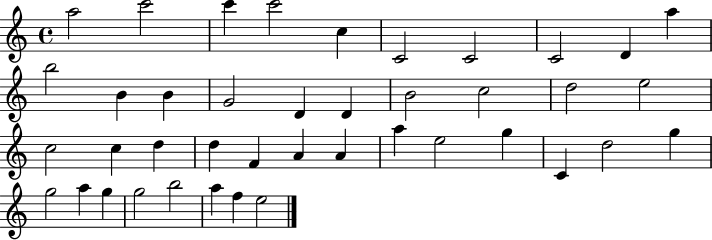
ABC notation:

X:1
T:
M:C
L:1/8
K:C
a4 c'4 | c'2 c'4 c2 | C4 C4 | C4 D2 a2 |
b4 B2 B2 | G4 D2 D2 | B4 c4 | d4 e4 |
c4 c2 d2 | d2 F2 A2 A2 | a2 e4 g2 | C2 d4 g2 |
g4 a2 g2 | g4 b4 | a2 f2 e4 |]